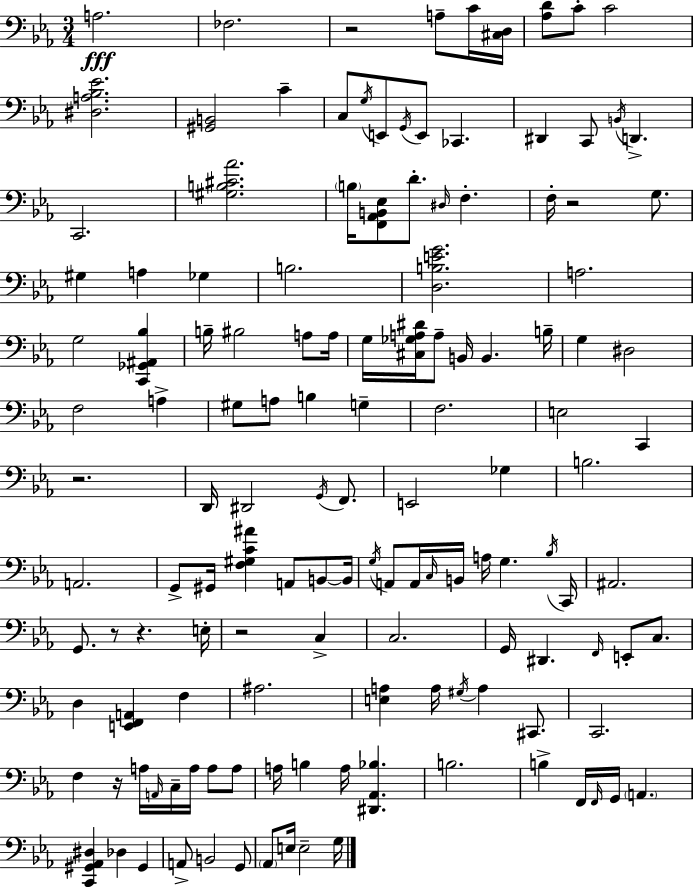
A3/h. Fb3/h. R/h A3/e C4/s [C#3,D3]/s [Ab3,D4]/e C4/e C4/h [D#3,A3,Bb3,Eb4]/h. [G#2,B2]/h C4/q C3/e {G3/s} E2/e {G2/s} E2/e Cb2/q. D#2/q C2/e {B2/s} D2/q. C2/h. [G#3,B3,C#4,Ab4]/h. B3/s [F2,Ab2,B2,Eb3]/e D4/e. {D#3/s} F3/q. F3/s R/h G3/e. G#3/q A3/q Gb3/q B3/h. [D3,B3,E4,G4]/h. A3/h. G3/h [C2,Gb2,A#2,Bb3]/q B3/s B#3/h A3/e A3/s G3/s [C#3,Gb3,A3,D#4]/s A3/e B2/s B2/q. B3/s G3/q D#3/h F3/h A3/q G#3/e A3/e B3/q G3/q F3/h. E3/h C2/q R/h. D2/s D#2/h {G2/s} F2/e. E2/h Gb3/q B3/h. A2/h. G2/e G#2/s [F3,G#3,C4,A#4]/q A2/e B2/e B2/s {G3/s} A2/e A2/s {C3/s} B2/s A3/s G3/q. {Bb3/s} C2/s A#2/h. G2/e. R/e R/q. E3/s R/h C3/q C3/h. G2/s D#2/q. {F2/s} E2/e C3/e. D3/q [E2,F2,A2]/q F3/q A#3/h. [E3,A3]/q A3/s {G#3/s} A3/q C#2/e. C2/h. F3/q R/s A3/s {A2/s} C3/s A3/s A3/e A3/e A3/s B3/q A3/s [D#2,Ab2,Bb3]/q. B3/h. B3/q F2/s {F2/s} G2/s A2/q. [C2,G#2,Ab2,D#3]/q Db3/q G#2/q A2/e B2/h G2/e Ab2/e E3/s E3/h G3/s